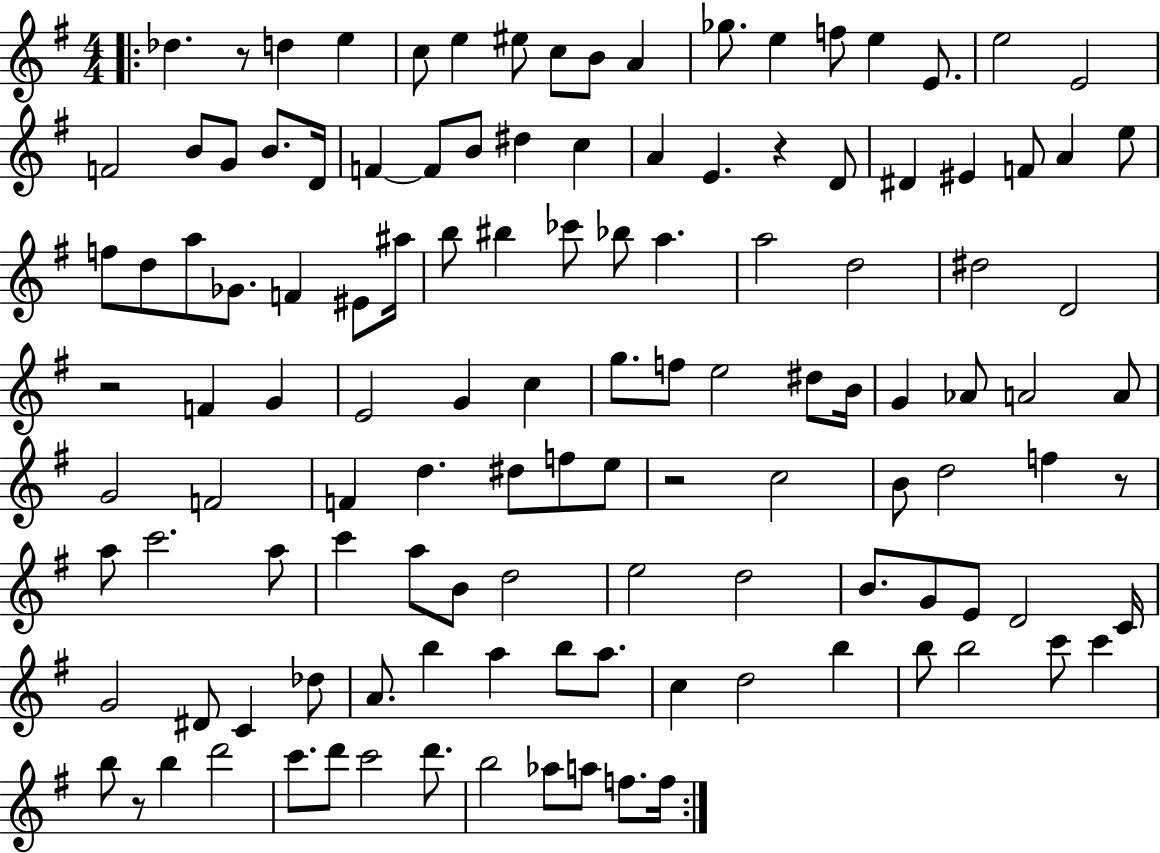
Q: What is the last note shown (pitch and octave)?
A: F5